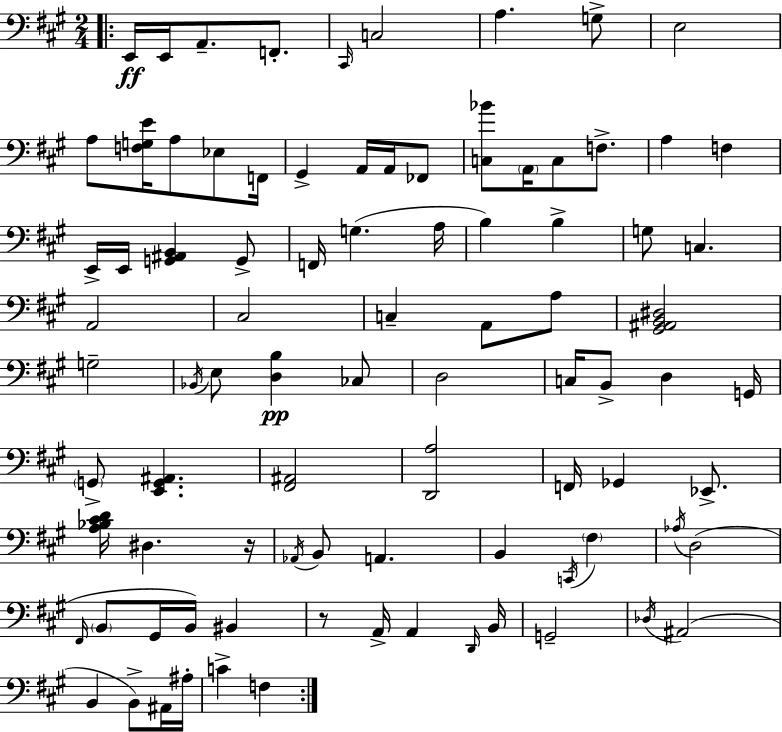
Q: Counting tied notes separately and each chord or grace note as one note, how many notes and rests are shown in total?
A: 88